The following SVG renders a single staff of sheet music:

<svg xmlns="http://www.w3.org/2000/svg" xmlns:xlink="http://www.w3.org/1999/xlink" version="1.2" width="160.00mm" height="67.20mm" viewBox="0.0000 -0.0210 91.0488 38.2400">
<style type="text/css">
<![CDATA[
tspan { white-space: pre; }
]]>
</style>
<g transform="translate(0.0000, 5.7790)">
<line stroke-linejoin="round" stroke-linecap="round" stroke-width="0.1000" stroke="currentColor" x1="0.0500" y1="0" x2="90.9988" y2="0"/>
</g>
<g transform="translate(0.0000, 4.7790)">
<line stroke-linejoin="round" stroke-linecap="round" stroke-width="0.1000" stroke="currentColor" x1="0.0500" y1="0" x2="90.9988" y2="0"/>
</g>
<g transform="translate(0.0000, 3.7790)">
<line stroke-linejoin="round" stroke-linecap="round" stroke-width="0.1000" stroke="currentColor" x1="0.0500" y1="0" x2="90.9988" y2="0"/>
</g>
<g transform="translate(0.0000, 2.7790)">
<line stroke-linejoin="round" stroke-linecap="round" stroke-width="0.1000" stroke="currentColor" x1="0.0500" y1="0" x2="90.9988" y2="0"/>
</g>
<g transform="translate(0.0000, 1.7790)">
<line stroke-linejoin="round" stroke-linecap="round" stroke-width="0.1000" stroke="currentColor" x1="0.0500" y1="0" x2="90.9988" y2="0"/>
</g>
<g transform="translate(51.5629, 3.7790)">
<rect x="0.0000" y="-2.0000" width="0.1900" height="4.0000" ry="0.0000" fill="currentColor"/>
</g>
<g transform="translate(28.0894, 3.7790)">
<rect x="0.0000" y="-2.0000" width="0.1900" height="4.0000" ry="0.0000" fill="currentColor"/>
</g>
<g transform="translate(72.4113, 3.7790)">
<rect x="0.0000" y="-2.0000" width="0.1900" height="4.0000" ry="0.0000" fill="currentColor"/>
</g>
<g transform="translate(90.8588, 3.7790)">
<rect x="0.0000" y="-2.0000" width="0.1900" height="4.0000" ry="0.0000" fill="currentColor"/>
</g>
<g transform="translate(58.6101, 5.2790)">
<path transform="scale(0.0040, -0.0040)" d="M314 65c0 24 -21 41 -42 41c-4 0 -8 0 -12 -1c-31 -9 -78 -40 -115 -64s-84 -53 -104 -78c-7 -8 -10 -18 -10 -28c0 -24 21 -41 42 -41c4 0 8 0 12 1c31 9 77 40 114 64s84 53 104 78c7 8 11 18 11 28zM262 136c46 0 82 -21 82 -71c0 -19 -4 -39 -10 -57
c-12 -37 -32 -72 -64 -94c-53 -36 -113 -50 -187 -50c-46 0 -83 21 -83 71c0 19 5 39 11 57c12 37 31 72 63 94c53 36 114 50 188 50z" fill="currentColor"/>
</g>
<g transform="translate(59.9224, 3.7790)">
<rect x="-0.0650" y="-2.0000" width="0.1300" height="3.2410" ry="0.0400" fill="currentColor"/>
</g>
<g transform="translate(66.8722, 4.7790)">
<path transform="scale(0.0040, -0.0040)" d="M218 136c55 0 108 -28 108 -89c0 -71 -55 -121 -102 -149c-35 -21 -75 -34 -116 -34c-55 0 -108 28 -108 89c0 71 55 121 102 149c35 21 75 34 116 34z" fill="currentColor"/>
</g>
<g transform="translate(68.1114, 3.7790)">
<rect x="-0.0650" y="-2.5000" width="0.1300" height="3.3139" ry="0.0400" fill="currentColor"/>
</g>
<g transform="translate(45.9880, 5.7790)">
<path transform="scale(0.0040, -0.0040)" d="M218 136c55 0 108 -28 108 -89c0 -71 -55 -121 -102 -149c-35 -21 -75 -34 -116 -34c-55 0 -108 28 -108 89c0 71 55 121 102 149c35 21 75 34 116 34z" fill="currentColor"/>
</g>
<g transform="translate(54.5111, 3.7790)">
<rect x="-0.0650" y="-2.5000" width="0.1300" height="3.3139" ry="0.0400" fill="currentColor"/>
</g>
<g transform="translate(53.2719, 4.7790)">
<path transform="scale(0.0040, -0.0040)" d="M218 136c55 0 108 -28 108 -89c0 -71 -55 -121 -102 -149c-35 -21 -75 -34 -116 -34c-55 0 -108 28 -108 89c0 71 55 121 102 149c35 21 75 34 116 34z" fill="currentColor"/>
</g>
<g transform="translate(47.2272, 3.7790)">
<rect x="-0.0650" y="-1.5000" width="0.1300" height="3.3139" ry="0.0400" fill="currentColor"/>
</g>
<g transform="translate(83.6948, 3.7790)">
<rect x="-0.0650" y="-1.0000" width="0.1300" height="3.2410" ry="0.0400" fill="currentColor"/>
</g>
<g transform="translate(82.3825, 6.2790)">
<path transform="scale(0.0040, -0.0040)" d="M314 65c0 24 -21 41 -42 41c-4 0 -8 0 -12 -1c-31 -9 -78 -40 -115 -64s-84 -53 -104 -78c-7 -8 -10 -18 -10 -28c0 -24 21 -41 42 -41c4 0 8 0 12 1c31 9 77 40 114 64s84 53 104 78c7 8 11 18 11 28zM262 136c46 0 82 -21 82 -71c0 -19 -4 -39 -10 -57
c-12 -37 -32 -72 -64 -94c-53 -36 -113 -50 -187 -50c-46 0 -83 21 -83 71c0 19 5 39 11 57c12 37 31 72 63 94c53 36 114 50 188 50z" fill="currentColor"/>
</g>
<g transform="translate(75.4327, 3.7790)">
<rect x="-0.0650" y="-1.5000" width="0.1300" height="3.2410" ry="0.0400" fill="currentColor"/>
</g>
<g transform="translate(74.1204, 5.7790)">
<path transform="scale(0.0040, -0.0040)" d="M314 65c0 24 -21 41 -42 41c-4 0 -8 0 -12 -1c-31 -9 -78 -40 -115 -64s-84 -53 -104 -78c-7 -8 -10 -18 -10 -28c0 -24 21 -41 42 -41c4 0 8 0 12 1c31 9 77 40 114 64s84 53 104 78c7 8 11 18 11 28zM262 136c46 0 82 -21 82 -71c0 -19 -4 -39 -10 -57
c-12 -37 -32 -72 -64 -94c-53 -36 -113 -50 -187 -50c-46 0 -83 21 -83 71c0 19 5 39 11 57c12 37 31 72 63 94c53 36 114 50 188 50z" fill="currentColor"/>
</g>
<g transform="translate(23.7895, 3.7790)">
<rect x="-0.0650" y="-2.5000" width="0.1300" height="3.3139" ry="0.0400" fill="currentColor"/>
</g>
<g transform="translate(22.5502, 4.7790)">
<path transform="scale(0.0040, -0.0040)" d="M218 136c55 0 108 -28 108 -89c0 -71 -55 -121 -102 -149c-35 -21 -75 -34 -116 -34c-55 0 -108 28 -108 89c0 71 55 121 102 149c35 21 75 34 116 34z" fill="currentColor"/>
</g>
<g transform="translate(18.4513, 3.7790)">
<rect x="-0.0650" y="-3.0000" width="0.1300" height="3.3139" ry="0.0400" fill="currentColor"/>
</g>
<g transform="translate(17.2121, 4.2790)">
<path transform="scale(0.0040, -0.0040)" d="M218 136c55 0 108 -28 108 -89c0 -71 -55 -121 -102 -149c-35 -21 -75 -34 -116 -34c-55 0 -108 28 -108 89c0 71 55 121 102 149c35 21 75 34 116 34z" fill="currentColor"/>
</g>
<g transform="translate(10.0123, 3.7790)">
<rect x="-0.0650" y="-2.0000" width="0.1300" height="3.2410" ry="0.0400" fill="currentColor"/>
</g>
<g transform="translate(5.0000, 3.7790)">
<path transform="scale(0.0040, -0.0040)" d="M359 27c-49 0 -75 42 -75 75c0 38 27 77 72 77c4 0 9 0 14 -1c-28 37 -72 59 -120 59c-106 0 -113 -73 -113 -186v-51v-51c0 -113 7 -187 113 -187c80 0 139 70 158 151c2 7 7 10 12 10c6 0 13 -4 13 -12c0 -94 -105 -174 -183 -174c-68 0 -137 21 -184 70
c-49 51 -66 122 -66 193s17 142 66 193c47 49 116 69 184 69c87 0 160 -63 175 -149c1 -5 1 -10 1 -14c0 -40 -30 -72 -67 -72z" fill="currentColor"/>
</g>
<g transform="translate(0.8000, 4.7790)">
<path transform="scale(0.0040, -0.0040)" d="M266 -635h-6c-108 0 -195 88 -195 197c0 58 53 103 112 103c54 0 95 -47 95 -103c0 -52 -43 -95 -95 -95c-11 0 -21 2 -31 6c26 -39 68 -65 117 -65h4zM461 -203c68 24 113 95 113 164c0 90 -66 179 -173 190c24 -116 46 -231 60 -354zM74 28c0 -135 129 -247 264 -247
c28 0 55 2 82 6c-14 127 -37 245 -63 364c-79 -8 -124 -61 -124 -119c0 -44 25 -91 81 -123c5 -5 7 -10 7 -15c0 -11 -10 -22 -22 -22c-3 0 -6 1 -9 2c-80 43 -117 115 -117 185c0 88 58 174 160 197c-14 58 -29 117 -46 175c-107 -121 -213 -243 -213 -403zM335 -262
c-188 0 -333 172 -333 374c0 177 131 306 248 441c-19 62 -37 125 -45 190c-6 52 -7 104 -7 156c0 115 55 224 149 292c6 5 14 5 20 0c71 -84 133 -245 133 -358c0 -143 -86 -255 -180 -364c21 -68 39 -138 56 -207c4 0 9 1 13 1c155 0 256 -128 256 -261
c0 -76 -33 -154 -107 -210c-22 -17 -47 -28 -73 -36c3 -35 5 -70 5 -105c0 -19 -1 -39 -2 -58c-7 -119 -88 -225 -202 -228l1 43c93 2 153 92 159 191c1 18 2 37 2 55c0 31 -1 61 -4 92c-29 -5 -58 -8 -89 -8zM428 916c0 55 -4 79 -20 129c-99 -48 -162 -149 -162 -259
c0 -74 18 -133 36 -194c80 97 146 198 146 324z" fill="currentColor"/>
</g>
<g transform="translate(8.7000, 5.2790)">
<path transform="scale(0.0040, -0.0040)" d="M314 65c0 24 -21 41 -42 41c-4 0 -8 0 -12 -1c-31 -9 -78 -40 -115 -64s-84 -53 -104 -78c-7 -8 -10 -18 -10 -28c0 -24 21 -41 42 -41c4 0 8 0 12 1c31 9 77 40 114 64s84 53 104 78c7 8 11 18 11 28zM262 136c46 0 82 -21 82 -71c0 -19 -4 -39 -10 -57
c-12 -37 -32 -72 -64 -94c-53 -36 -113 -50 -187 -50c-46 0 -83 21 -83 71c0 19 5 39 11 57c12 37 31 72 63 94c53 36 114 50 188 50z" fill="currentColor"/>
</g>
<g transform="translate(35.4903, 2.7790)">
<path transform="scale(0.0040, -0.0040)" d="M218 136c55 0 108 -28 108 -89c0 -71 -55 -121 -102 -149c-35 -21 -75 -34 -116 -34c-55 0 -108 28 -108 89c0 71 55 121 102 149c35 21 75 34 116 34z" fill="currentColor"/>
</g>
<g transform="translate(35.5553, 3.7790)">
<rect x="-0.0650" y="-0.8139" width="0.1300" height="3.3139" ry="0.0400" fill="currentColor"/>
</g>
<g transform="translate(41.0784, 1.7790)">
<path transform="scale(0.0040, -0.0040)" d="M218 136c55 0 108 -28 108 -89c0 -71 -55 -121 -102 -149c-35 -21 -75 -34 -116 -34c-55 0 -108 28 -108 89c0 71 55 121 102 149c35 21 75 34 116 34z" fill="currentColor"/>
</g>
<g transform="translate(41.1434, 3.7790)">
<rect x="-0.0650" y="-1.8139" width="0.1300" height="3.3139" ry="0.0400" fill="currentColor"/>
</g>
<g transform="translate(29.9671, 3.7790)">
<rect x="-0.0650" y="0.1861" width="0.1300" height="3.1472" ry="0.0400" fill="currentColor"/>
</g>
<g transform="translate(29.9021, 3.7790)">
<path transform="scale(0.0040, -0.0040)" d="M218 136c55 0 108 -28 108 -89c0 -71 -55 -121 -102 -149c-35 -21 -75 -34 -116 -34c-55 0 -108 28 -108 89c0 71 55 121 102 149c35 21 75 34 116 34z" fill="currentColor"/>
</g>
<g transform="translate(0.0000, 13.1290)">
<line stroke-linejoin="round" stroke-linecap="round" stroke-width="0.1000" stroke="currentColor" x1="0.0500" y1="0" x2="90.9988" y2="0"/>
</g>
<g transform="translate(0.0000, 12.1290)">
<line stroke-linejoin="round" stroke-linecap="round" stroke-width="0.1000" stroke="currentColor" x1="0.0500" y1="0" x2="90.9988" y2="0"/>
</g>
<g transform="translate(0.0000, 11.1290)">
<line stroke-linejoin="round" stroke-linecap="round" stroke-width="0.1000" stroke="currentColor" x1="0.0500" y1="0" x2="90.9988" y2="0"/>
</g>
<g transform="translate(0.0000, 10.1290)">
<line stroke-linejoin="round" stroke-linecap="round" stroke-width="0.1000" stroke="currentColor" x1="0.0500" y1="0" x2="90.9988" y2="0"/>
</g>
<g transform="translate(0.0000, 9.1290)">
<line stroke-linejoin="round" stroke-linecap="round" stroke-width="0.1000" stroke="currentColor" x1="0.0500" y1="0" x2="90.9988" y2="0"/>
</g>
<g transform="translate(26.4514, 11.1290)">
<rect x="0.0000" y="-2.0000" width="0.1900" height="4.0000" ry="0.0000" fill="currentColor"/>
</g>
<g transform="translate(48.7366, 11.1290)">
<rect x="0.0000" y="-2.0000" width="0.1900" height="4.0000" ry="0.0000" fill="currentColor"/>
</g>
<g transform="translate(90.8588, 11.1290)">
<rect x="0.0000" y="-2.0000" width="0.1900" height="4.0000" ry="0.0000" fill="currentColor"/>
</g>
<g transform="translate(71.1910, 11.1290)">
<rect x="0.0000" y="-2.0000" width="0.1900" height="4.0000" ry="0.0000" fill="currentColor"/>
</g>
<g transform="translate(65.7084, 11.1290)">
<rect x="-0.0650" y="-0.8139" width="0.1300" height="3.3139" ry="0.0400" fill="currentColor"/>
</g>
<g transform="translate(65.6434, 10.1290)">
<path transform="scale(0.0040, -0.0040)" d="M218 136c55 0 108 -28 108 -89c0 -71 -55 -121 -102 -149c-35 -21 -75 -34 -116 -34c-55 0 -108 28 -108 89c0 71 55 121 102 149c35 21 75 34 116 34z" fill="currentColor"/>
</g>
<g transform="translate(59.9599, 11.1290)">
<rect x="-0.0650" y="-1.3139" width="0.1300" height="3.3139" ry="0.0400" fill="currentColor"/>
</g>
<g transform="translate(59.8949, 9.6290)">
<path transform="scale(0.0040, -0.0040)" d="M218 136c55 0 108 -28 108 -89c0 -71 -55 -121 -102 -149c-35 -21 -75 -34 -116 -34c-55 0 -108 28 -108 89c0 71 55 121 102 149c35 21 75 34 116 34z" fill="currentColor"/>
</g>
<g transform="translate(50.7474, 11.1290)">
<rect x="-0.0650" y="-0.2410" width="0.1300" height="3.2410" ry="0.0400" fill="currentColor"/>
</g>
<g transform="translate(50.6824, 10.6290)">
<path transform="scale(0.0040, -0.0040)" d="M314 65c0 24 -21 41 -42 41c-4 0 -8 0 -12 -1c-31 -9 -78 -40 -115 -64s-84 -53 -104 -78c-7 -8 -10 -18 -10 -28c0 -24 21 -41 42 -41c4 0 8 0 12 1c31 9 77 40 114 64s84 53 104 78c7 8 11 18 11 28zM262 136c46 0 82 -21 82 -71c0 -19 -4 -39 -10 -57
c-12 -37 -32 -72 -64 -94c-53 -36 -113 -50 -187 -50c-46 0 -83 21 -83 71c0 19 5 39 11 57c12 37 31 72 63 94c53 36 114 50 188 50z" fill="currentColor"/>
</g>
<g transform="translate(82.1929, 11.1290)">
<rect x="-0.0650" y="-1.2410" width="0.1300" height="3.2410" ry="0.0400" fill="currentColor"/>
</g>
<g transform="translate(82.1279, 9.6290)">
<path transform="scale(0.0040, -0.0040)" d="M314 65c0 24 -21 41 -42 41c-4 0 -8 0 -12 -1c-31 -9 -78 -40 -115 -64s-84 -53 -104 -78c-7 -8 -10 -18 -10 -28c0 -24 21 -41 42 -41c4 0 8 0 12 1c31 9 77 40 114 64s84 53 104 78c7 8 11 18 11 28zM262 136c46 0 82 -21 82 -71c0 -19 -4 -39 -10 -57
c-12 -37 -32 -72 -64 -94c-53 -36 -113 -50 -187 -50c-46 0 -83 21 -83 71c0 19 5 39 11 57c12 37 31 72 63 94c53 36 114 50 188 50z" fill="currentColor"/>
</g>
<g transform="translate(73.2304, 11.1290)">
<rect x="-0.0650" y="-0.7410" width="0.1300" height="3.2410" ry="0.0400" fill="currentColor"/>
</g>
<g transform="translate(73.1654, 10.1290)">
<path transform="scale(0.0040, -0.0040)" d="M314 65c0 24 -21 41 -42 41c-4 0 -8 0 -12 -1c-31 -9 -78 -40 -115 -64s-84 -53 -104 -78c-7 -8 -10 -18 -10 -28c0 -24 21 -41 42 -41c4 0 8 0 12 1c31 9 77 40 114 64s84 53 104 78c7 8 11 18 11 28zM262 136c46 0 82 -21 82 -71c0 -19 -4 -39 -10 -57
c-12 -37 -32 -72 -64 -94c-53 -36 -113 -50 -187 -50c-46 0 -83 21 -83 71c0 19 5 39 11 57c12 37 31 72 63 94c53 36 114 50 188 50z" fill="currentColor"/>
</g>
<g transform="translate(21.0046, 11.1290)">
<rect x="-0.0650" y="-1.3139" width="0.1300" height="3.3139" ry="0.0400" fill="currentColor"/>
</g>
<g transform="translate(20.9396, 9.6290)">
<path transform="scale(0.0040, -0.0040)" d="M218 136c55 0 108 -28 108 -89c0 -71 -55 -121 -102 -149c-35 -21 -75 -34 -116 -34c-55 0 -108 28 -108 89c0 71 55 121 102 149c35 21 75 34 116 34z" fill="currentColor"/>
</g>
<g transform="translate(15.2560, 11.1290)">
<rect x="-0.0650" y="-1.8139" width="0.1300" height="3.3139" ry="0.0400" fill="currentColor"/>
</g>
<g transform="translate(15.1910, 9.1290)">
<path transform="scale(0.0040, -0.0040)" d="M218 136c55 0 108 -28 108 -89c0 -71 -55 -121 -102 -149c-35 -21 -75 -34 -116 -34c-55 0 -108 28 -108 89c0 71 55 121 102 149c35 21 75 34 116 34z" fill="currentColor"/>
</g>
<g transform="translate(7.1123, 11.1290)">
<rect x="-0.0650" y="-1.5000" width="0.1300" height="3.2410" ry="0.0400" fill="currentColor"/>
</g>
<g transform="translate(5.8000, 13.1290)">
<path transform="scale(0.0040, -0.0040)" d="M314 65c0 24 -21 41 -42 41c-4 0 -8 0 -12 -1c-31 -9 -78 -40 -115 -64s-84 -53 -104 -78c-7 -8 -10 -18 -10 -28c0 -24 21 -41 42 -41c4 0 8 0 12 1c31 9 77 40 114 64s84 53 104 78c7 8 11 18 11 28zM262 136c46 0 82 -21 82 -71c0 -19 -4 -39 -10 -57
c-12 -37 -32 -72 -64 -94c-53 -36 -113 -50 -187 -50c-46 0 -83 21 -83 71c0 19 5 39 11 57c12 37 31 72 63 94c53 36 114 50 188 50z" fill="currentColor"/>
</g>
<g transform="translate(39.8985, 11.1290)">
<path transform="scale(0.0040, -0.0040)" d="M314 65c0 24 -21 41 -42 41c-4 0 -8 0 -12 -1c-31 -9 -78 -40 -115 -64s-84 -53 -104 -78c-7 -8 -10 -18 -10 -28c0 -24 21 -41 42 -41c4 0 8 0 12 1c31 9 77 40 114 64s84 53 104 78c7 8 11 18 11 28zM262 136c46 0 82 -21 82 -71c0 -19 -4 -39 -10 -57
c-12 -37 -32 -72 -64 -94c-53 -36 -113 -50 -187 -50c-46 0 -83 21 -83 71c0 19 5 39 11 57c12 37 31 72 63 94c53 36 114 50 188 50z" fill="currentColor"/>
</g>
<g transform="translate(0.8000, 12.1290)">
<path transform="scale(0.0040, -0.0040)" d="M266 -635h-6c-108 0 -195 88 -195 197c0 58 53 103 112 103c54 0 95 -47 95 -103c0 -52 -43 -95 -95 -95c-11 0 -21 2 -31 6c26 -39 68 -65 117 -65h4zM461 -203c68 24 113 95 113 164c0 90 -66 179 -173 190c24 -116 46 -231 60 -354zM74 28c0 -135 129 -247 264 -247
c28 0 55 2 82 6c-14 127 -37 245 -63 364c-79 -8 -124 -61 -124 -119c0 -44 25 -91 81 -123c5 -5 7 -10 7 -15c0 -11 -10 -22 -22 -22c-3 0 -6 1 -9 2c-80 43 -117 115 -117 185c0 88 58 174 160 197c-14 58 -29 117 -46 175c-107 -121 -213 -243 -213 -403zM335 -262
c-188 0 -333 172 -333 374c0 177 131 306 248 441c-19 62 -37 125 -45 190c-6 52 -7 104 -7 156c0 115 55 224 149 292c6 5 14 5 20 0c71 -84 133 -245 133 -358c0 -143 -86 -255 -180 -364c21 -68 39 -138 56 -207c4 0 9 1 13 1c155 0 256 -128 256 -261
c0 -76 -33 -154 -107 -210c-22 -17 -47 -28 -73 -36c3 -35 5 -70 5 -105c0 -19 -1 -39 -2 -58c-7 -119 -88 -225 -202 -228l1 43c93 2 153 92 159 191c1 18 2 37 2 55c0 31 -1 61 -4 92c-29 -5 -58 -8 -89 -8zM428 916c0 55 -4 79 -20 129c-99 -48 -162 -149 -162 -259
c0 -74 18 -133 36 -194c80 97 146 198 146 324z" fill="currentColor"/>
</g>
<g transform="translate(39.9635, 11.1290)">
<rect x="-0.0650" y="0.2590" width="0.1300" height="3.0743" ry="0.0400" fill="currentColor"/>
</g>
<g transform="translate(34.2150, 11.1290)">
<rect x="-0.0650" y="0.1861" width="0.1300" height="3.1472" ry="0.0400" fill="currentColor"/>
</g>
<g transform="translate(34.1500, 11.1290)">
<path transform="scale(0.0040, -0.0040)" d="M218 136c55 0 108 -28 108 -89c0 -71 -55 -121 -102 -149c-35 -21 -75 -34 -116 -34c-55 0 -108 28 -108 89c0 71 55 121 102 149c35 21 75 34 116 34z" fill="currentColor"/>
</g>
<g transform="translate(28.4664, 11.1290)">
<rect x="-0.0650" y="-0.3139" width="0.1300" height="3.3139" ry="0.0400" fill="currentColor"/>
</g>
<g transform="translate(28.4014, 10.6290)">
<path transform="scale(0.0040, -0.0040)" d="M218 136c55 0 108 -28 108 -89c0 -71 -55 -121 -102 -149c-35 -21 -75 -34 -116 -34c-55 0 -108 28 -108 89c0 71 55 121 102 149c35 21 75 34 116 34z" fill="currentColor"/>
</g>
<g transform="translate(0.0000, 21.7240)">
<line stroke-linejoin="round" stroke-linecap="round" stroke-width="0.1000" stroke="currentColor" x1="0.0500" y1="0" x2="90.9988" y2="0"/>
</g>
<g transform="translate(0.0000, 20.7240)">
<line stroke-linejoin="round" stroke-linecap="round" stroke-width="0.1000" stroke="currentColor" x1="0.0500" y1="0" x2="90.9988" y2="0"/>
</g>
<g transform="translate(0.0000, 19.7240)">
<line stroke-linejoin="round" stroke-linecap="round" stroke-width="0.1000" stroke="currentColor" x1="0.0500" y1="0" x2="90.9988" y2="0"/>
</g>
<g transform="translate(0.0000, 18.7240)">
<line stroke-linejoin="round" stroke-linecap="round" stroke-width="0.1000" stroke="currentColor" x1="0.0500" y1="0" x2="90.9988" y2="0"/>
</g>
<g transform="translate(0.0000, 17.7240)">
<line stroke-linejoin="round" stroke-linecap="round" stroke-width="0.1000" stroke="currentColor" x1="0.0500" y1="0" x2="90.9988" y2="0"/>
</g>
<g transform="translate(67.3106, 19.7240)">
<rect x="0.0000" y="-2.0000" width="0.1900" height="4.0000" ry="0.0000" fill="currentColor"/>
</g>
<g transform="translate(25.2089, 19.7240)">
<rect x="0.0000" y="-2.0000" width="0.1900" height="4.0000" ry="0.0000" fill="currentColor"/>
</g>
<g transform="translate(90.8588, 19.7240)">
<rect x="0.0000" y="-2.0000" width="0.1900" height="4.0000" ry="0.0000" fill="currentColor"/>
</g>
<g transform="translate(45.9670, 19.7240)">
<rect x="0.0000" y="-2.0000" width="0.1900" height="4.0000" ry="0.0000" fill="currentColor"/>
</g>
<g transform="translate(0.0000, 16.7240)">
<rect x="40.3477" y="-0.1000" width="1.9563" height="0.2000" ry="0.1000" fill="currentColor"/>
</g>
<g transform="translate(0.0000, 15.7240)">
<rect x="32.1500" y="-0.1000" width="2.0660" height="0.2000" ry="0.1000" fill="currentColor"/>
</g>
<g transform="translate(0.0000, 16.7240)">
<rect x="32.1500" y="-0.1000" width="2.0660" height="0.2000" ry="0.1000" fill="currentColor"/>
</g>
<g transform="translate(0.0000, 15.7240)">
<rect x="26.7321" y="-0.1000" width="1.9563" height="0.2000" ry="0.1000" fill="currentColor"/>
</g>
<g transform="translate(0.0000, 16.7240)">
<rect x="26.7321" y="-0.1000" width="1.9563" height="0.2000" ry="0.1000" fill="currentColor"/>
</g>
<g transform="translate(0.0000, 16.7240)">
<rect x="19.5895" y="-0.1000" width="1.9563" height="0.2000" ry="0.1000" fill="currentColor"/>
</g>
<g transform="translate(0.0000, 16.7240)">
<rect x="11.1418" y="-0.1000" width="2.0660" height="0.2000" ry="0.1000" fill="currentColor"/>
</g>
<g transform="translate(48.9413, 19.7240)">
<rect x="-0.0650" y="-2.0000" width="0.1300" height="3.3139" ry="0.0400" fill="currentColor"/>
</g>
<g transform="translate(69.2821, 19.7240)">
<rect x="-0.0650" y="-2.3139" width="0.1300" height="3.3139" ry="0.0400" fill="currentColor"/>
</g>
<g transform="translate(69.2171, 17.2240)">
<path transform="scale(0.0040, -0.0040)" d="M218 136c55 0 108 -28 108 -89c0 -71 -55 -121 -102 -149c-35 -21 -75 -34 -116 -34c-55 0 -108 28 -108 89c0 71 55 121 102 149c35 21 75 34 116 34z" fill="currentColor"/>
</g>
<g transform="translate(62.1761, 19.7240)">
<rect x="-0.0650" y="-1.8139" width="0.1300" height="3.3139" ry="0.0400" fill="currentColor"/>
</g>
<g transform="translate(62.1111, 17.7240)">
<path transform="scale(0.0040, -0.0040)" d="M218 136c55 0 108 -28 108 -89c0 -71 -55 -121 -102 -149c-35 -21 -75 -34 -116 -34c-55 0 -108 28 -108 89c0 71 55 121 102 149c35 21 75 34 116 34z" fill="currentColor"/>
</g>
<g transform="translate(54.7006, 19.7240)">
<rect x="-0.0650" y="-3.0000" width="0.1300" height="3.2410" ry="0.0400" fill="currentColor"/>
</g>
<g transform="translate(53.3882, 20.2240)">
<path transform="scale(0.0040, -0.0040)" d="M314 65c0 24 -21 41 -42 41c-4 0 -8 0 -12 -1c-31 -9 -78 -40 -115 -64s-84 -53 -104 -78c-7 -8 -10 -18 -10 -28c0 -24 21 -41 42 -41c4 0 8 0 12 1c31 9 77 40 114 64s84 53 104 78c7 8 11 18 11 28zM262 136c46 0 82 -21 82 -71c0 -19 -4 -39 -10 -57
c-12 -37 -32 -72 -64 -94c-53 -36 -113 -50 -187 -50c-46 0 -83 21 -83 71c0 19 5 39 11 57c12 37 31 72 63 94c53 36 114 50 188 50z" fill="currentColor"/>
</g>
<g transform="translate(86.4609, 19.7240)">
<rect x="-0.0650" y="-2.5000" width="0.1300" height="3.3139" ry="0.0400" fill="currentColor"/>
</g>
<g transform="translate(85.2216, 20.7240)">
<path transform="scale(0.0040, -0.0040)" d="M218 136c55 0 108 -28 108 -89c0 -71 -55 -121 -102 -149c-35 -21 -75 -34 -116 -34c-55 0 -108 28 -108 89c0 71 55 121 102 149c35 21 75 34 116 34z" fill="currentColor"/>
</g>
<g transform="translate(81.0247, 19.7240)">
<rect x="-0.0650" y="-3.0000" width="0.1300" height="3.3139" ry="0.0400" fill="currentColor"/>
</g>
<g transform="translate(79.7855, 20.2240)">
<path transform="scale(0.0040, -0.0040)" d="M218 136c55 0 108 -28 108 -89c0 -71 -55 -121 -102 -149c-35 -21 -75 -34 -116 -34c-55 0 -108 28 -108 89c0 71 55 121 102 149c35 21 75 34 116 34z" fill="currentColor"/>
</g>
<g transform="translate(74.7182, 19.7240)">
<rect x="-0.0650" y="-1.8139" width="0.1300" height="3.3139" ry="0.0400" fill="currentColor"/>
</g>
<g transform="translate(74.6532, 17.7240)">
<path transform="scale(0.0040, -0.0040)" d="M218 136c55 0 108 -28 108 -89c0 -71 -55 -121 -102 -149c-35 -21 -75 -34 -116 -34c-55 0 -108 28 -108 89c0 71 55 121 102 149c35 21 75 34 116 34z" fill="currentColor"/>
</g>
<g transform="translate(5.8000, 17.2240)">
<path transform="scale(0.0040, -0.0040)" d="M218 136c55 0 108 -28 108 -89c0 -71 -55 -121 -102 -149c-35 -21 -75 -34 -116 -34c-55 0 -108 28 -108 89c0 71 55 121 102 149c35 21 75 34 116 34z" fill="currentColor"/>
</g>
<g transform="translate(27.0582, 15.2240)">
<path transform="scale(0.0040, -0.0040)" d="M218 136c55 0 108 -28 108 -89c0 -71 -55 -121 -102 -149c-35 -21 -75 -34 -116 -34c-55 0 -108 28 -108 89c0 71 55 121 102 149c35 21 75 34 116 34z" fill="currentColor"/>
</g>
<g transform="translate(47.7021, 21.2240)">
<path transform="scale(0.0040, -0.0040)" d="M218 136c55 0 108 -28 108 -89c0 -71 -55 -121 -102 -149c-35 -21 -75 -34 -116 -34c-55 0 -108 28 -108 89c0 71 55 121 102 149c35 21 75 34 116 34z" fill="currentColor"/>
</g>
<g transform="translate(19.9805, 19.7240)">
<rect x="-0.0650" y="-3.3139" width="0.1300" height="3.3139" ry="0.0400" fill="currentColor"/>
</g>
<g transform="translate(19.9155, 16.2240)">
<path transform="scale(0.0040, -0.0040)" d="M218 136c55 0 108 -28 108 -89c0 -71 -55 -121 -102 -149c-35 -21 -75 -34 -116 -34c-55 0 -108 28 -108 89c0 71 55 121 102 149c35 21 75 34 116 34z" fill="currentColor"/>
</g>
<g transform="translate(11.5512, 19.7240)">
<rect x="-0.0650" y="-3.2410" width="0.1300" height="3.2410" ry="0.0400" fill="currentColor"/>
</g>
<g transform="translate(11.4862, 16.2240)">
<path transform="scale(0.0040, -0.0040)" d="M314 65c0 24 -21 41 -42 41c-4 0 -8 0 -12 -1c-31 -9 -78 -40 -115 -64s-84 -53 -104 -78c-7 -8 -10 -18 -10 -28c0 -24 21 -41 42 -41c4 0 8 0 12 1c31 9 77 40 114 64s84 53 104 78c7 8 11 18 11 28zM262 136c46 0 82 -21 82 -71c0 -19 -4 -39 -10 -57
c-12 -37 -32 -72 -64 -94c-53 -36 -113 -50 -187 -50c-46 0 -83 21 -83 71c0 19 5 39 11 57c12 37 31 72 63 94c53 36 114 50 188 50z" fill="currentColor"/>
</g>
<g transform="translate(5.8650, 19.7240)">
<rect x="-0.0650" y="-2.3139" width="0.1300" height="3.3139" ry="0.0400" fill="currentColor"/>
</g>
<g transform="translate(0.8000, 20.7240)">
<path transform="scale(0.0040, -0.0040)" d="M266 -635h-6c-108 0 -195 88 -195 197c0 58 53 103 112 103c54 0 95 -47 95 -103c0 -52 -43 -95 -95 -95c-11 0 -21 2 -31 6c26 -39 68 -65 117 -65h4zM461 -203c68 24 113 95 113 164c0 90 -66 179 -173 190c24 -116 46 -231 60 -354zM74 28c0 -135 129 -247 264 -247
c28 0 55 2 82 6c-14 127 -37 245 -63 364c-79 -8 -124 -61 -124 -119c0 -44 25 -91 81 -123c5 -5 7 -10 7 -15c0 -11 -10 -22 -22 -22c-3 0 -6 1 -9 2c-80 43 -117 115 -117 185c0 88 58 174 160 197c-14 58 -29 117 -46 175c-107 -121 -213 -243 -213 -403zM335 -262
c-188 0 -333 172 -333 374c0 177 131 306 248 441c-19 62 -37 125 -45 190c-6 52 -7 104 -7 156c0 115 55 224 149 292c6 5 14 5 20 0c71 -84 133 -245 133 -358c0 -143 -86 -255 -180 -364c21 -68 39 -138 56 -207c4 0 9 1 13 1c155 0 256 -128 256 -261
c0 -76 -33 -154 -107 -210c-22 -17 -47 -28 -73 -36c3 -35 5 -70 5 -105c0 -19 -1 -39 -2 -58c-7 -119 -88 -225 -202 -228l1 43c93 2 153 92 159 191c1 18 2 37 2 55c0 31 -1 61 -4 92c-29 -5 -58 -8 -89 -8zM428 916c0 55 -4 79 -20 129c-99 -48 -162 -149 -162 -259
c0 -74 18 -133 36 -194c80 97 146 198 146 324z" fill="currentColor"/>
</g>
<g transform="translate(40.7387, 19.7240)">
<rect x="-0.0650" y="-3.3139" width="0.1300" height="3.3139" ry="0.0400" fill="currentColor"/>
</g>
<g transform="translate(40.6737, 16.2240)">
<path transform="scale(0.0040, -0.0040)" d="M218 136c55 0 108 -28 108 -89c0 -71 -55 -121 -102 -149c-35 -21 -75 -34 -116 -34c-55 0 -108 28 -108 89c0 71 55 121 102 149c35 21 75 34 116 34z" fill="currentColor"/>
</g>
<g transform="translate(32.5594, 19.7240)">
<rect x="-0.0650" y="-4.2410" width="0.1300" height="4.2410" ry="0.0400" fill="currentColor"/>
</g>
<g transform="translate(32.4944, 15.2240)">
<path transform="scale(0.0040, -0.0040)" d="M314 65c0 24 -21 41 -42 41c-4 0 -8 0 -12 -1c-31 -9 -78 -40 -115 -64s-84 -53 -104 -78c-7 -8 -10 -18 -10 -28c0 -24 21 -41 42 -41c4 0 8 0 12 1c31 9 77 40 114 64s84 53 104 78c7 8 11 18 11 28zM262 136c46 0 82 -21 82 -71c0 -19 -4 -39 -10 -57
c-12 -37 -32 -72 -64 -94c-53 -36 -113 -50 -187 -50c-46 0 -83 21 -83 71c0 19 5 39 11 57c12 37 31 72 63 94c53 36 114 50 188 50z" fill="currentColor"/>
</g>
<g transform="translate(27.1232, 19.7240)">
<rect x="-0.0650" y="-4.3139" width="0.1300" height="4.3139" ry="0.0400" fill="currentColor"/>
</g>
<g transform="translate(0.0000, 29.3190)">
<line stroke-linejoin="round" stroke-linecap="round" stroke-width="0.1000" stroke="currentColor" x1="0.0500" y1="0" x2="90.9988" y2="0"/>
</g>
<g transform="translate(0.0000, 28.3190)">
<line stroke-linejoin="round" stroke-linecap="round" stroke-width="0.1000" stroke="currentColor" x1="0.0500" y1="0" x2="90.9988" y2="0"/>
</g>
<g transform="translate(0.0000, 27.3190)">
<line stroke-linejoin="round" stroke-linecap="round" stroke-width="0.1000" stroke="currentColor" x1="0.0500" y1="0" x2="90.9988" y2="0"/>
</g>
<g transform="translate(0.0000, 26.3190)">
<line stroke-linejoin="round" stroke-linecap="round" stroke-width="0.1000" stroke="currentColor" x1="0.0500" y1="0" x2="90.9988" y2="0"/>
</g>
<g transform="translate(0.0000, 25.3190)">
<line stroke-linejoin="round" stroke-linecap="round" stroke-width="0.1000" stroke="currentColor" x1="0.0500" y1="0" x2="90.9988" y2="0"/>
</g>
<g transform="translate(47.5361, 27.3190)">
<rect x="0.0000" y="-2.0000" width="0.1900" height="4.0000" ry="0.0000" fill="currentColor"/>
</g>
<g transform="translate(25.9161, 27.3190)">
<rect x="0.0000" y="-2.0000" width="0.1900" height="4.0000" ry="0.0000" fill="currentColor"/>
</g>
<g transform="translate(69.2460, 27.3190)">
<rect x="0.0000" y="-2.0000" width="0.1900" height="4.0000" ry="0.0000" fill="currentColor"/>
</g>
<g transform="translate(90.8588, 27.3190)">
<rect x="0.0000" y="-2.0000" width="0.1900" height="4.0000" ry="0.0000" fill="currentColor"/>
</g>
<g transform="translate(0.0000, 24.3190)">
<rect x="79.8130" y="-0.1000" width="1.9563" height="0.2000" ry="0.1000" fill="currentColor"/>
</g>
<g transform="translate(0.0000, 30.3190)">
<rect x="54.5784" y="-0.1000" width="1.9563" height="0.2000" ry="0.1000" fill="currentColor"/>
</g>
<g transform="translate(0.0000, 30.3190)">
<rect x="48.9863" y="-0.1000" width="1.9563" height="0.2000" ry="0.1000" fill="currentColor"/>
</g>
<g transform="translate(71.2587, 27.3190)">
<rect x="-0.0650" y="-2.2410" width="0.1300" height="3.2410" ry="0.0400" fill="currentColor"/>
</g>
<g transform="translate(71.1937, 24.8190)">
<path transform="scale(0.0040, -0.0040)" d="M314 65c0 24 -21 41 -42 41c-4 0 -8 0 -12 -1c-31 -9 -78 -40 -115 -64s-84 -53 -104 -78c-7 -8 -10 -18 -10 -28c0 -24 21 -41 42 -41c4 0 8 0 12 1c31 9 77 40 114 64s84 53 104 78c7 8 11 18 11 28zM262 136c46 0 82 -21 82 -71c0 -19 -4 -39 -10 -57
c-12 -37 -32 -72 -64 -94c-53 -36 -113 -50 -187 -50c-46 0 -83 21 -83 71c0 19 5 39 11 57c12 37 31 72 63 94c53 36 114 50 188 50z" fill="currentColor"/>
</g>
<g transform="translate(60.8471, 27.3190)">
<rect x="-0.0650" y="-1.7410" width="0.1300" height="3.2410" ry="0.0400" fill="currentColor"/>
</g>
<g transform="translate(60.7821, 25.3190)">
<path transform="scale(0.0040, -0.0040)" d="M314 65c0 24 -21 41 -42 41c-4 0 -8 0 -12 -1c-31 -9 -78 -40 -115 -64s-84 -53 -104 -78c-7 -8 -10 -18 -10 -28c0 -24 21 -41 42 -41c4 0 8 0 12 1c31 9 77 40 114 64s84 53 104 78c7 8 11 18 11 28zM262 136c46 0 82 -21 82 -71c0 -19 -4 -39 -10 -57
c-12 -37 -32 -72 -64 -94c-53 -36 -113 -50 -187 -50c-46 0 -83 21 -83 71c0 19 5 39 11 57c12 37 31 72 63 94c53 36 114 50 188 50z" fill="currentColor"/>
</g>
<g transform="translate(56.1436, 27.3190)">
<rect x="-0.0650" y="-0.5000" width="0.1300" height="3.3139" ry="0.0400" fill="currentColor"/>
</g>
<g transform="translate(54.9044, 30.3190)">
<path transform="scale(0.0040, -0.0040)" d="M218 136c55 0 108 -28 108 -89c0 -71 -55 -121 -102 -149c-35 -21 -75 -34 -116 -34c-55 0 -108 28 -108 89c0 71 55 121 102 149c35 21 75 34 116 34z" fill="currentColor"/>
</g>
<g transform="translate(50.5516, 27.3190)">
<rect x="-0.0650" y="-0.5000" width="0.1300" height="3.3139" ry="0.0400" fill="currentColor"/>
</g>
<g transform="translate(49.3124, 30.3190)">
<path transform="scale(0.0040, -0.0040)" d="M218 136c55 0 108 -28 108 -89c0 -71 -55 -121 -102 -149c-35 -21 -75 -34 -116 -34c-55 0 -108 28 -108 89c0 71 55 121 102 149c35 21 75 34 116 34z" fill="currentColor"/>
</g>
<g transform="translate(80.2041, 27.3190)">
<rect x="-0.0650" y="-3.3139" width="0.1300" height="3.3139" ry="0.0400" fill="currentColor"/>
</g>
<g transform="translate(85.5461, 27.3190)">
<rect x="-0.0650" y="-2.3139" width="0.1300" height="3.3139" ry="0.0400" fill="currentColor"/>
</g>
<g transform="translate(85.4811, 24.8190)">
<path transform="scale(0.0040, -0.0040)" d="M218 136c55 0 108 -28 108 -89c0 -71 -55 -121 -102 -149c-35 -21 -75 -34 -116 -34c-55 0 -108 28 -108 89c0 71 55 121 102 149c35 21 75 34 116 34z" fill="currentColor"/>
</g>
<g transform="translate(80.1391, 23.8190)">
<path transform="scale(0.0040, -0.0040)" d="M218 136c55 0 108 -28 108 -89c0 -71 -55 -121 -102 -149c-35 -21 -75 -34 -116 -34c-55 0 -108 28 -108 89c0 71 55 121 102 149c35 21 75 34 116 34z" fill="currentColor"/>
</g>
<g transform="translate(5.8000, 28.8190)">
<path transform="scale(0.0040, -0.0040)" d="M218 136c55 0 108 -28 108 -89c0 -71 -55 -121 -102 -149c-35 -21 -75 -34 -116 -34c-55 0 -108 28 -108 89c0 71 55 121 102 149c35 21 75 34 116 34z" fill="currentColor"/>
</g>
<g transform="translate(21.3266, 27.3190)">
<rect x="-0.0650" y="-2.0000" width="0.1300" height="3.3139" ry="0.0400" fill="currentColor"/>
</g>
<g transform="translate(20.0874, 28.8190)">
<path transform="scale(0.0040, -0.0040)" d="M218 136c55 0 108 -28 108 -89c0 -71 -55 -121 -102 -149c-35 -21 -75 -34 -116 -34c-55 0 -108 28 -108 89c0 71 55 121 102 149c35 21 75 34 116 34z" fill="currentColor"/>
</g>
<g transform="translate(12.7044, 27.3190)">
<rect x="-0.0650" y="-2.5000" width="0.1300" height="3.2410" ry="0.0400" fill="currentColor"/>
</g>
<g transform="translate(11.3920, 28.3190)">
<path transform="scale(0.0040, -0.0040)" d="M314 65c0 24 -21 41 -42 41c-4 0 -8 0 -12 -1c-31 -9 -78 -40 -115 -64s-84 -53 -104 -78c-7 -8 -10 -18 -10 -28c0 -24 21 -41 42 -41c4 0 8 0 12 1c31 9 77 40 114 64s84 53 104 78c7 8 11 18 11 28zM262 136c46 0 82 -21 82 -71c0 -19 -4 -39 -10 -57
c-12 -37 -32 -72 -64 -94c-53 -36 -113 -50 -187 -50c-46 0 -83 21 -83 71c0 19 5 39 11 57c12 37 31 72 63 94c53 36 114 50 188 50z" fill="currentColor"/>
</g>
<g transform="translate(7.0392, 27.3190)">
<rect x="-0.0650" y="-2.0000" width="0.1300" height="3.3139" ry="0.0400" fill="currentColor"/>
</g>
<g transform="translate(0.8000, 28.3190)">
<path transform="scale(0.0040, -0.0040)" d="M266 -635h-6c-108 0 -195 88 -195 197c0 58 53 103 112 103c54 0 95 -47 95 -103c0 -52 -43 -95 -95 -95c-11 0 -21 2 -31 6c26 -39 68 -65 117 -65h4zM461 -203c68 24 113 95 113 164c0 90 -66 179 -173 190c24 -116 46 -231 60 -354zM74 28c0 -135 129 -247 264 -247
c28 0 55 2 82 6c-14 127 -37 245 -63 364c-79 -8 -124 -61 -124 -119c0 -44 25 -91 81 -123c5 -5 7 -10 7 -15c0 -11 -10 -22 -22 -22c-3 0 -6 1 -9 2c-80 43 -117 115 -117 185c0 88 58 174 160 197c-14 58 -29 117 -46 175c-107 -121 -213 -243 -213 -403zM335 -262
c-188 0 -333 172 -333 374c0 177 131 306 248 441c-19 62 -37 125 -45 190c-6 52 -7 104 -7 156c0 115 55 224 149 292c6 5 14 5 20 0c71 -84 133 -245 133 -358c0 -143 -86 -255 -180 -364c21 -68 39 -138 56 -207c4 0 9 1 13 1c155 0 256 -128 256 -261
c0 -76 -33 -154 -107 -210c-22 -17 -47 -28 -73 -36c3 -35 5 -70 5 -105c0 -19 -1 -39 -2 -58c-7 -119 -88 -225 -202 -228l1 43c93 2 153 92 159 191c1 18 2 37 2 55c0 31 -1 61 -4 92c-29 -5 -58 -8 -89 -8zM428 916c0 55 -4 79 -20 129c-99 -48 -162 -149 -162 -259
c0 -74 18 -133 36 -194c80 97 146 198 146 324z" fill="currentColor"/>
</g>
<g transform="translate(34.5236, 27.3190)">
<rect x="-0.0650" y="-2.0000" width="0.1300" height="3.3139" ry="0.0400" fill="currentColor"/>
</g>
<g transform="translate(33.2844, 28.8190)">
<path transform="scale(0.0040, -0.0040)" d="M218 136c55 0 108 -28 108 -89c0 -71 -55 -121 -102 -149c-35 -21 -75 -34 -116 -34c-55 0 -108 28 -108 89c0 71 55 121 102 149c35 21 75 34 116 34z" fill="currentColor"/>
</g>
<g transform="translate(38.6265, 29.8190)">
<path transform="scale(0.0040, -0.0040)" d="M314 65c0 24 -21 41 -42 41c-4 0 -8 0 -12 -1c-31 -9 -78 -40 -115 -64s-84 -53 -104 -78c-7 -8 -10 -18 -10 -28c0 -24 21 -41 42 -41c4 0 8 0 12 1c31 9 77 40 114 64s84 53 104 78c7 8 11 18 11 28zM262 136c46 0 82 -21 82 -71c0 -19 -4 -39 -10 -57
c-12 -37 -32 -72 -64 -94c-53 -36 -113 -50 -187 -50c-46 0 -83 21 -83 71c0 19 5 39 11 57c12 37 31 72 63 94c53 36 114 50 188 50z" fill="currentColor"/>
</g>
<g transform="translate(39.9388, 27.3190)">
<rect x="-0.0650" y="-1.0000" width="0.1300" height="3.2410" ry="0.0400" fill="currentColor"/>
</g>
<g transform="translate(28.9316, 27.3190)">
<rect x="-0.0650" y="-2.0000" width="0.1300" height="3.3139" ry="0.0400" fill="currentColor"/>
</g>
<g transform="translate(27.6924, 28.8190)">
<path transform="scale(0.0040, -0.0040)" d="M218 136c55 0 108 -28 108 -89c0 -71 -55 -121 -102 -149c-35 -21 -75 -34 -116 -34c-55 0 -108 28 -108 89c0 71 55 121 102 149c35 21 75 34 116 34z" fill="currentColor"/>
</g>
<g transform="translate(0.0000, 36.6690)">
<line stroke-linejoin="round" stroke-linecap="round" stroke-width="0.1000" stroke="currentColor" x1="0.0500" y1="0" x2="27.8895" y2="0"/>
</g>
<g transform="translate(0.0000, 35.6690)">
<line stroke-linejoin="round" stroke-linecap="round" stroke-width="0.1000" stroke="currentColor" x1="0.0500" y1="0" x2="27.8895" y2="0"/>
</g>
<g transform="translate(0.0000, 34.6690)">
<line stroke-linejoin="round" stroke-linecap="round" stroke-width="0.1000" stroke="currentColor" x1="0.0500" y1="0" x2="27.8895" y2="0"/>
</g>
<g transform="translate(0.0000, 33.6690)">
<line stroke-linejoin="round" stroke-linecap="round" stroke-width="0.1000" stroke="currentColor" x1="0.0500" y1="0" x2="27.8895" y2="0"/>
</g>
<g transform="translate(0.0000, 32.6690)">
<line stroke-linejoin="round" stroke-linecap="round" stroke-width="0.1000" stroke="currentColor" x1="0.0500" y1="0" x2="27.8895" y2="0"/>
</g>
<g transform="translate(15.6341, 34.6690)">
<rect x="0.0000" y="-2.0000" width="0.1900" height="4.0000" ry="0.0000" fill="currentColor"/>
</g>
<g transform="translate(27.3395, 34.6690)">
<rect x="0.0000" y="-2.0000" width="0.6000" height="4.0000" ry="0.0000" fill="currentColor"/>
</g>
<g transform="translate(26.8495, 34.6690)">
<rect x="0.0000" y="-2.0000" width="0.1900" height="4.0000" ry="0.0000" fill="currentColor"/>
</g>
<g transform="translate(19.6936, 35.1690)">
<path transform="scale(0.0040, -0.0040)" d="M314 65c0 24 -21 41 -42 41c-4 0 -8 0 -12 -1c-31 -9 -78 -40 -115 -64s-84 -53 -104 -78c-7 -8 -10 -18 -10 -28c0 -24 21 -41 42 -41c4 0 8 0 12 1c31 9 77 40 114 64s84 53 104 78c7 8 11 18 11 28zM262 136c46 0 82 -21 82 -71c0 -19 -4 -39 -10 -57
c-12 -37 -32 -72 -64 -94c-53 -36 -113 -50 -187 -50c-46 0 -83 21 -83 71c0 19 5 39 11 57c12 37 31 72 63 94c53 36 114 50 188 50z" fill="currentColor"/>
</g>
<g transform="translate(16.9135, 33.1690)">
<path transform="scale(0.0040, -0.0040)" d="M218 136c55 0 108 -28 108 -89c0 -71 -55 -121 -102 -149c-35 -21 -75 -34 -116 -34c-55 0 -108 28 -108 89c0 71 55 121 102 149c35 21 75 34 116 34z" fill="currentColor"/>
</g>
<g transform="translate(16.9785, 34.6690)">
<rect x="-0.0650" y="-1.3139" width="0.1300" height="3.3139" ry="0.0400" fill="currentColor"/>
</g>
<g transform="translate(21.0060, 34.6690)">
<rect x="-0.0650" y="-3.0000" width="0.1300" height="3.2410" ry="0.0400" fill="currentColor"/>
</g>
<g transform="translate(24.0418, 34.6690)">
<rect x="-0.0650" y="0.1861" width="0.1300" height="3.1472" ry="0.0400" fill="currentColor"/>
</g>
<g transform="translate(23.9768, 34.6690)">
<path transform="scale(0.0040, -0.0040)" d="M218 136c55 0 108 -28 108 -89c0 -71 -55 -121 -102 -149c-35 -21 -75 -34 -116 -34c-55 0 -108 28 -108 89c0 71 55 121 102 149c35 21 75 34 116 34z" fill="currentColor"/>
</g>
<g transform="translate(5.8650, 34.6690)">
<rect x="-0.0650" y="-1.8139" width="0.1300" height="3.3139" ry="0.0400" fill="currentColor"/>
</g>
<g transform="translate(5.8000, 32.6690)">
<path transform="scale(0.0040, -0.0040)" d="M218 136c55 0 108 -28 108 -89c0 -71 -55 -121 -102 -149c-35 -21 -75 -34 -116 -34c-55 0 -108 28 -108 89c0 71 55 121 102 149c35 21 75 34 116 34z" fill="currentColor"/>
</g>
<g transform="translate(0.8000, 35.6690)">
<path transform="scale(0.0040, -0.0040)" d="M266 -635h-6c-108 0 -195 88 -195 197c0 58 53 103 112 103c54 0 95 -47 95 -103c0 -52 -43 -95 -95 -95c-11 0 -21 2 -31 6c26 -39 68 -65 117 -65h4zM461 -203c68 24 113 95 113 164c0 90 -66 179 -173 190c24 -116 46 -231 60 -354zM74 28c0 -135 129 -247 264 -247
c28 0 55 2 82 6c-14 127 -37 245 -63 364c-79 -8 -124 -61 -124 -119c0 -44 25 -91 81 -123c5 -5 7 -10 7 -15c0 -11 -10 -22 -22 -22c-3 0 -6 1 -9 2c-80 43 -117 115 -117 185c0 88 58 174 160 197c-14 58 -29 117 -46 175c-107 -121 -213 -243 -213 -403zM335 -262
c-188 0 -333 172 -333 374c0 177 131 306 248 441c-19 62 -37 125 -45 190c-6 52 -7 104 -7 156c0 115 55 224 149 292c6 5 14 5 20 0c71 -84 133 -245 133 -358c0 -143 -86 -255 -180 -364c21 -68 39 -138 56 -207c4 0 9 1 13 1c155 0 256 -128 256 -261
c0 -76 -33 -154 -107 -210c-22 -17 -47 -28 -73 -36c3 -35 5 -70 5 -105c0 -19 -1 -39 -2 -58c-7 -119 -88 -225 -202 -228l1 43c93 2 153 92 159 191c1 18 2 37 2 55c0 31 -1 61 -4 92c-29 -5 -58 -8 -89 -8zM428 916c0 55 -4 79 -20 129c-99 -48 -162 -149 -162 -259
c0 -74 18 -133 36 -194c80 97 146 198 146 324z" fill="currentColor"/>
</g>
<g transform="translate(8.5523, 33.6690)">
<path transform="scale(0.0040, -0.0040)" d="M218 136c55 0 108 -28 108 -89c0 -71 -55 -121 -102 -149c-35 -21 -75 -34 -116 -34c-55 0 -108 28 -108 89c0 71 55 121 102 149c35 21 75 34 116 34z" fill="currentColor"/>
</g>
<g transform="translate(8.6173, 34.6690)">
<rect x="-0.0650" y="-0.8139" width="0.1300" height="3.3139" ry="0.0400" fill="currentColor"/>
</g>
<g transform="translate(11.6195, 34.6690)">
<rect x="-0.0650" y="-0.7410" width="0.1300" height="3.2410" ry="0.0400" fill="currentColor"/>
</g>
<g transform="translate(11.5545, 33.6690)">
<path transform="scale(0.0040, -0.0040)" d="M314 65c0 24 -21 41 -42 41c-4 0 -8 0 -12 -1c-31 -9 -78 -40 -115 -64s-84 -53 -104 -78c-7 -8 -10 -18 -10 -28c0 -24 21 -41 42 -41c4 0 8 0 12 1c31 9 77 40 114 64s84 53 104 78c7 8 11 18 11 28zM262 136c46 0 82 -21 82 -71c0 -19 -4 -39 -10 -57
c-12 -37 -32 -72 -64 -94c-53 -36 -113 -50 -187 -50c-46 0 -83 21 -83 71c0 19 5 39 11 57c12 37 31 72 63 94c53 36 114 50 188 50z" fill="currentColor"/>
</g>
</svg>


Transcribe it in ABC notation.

X:1
T:
M:C
L:1/8
K:C
F4 A2 G2 | B2 d2 f2 E2 | G2 F4 G2 | E4 D4 |
E4 f2 e2 | c2 B2 B4 | c4 e2 d2 | d4 e4 |
g2 b4 b2 | d'2 d'4 b2 | F2 A4 f2 | g2 f2 A2 G2 |
F2 G4 F2 | F2 F2 D4 | C2 C2 f4 | g4 b2 g2 |
f2 d2 d4 | e2 A4 B2 |]